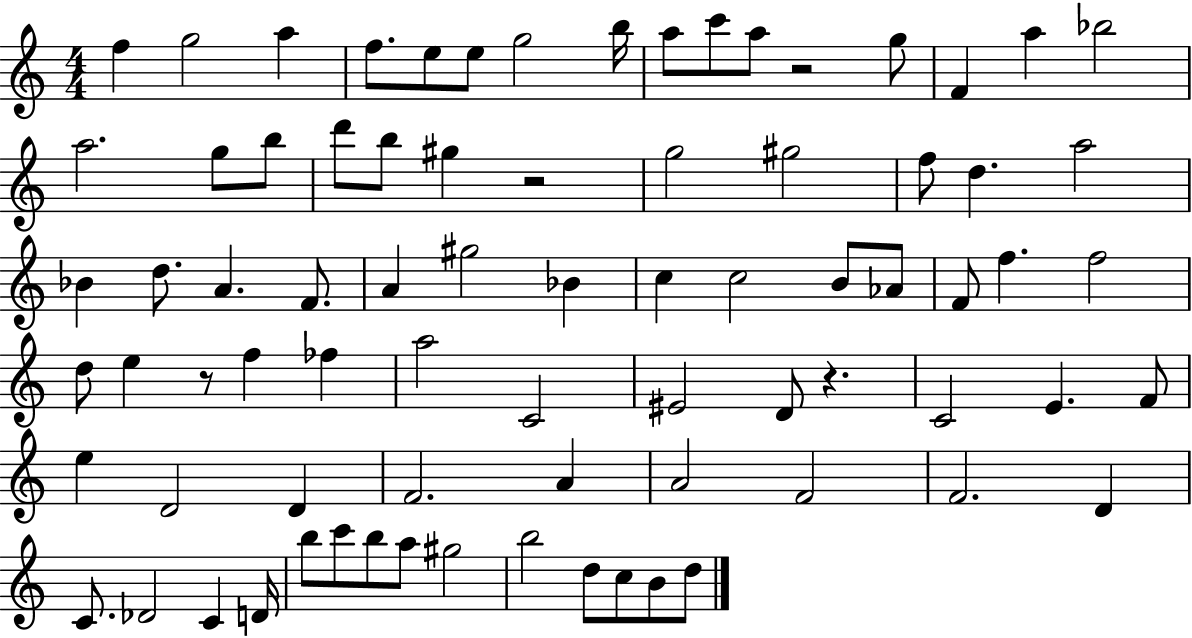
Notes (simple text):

F5/q G5/h A5/q F5/e. E5/e E5/e G5/h B5/s A5/e C6/e A5/e R/h G5/e F4/q A5/q Bb5/h A5/h. G5/e B5/e D6/e B5/e G#5/q R/h G5/h G#5/h F5/e D5/q. A5/h Bb4/q D5/e. A4/q. F4/e. A4/q G#5/h Bb4/q C5/q C5/h B4/e Ab4/e F4/e F5/q. F5/h D5/e E5/q R/e F5/q Fb5/q A5/h C4/h E#4/h D4/e R/q. C4/h E4/q. F4/e E5/q D4/h D4/q F4/h. A4/q A4/h F4/h F4/h. D4/q C4/e. Db4/h C4/q D4/s B5/e C6/e B5/e A5/e G#5/h B5/h D5/e C5/e B4/e D5/e